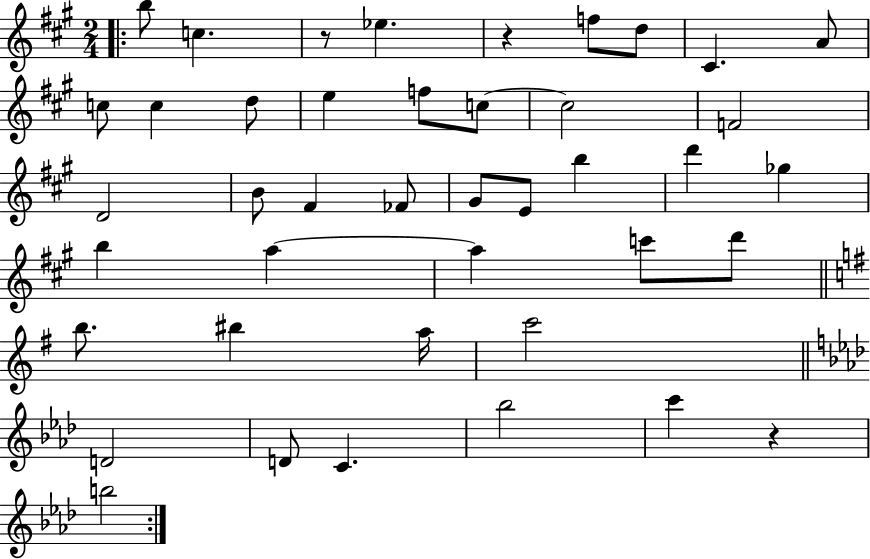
X:1
T:
M:2/4
L:1/8
K:A
|: b =c3 | z _e3 | z2 =f d | C3 A |
=c =c2 d | e2 =f =c- | =c4 | =F4 |
D4 | B F2 _F | G E b2 | d'2 _g2 |
b2 a2- | a2 =c' d' ||
K:Em
b3/2 ^b2 a/2 | c'4 ||
K:Fm
=D4 | =D C3 | b4 | c'2 z2 |
=b4 :|